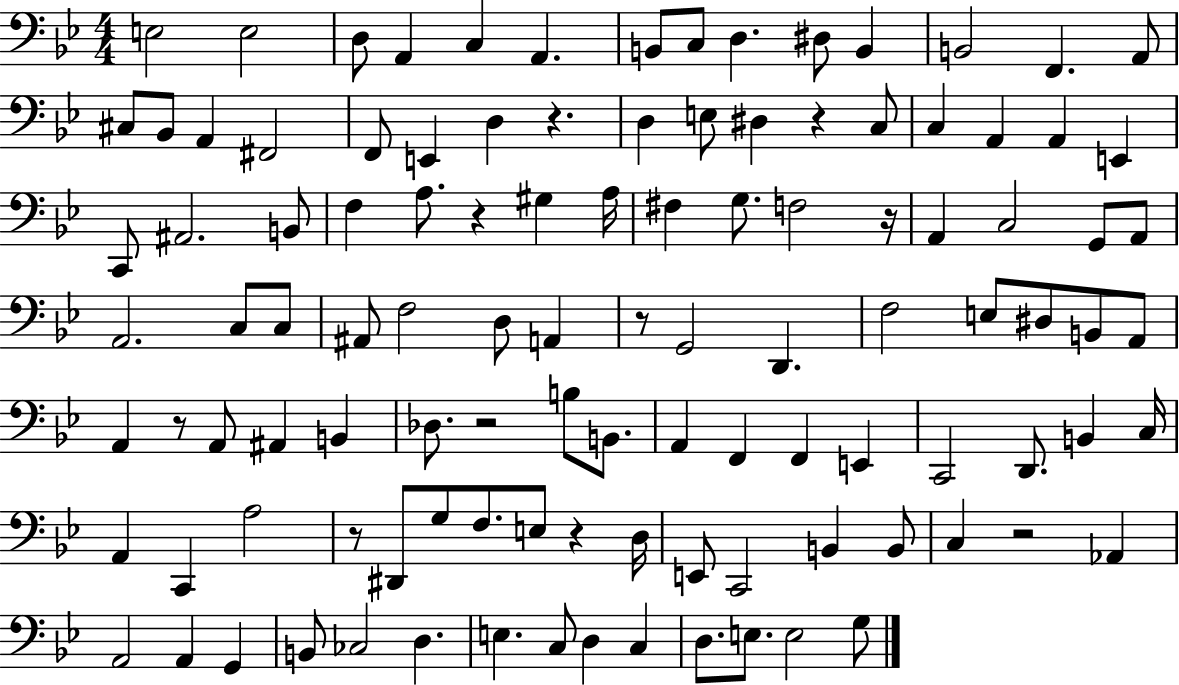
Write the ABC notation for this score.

X:1
T:
M:4/4
L:1/8
K:Bb clef=bass
=E,4 =E,4 | D, A,,2 C,2 A,,3 | =B,, C, D,3 ^D, =B,,2 | =B,,4 F,,3 A,, |
^C, B,, A,,2 ^F,,4 | F,, =E,,2 D,2 z3 | D,2 =E, ^D,2 z2 C, | C,2 A,,2 A,,2 =E,,2 |
C,, ^A,,6 =B,, | F,2 A,3/2 z2 ^G,2 A,/2 | ^F,2 G,3/2 =F,4 z/2 | A,,2 C,4 G,, A,, |
A,,6 C, C, | ^A,, F,4 D, =A,,2 | z G,,4 D,,3 | F,4 =E, ^D, =B,, A,, |
A,,2 z A,, ^A,,2 =B,,2 | _D,3/2 z4 =B, =B,,3/2 | A,,2 F,,2 F,,2 =E,,2 | C,,4 D,,3/2 =B,,2 C,/2 |
A,,2 C,,2 A,4 | z ^D,, G, F,3/2 =E, z2 =D,/2 | =E,, C,,4 =B,,2 =B,, | C,2 z4 _A,,2 |
A,,4 A,,2 G,,2 | =B,, _C,4 D,3 | =E,3 C, D,2 C,2 | D,3/2 =E,3/2 =E,4 G, |]